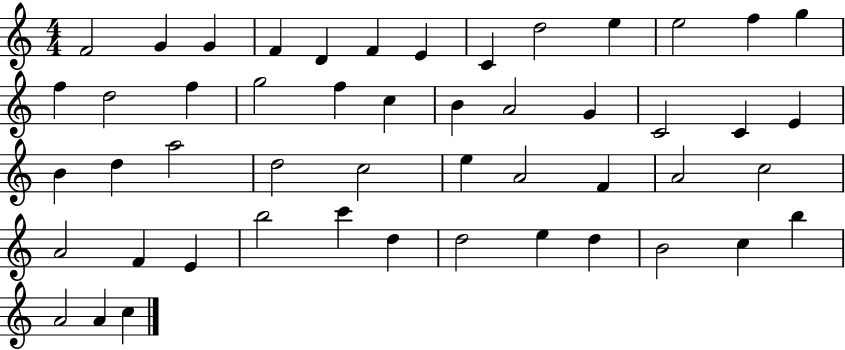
F4/h G4/q G4/q F4/q D4/q F4/q E4/q C4/q D5/h E5/q E5/h F5/q G5/q F5/q D5/h F5/q G5/h F5/q C5/q B4/q A4/h G4/q C4/h C4/q E4/q B4/q D5/q A5/h D5/h C5/h E5/q A4/h F4/q A4/h C5/h A4/h F4/q E4/q B5/h C6/q D5/q D5/h E5/q D5/q B4/h C5/q B5/q A4/h A4/q C5/q